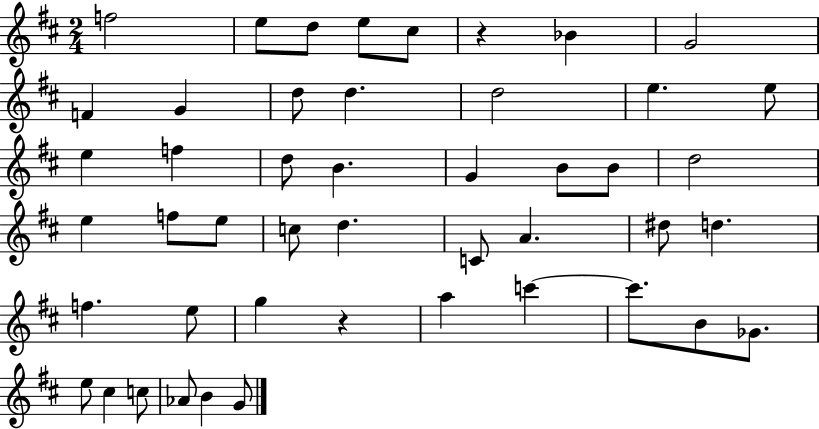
{
  \clef treble
  \numericTimeSignature
  \time 2/4
  \key d \major
  f''2 | e''8 d''8 e''8 cis''8 | r4 bes'4 | g'2 | \break f'4 g'4 | d''8 d''4. | d''2 | e''4. e''8 | \break e''4 f''4 | d''8 b'4. | g'4 b'8 b'8 | d''2 | \break e''4 f''8 e''8 | c''8 d''4. | c'8 a'4. | dis''8 d''4. | \break f''4. e''8 | g''4 r4 | a''4 c'''4~ | c'''8. b'8 ges'8. | \break e''8 cis''4 c''8 | aes'8 b'4 g'8 | \bar "|."
}